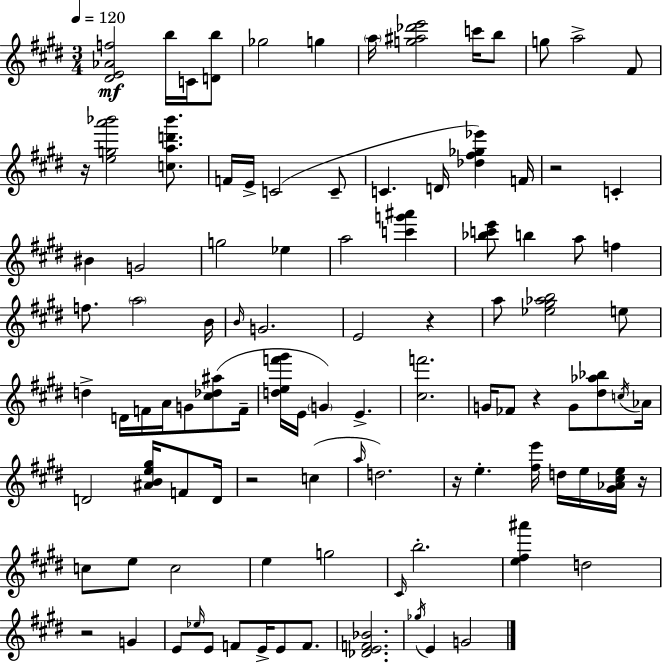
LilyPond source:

{
  \clef treble
  \numericTimeSignature
  \time 3/4
  \key e \major
  \tempo 4 = 120
  <dis' e' aes' f''>2\mf b''16 c'16 <d' b''>8 | ges''2 g''4 | \parenthesize a''16 <g'' ais'' des''' e'''>2 c'''16 b''8 | g''8 a''2-> fis'8 | \break r16 <e'' g'' a''' bes'''>2 <c'' a'' d''' bes'''>8. | f'16 e'16-> c'2( c'8-- | c'4. d'16 <des'' fis'' ges'' ees'''>4) f'16 | r2 c'4-. | \break bis'4 g'2 | g''2 ees''4 | a''2 <c''' g''' ais'''>4 | <bes'' c''' e'''>8 b''4 a''8 f''4 | \break f''8. \parenthesize a''2 b'16 | \grace { b'16 } g'2. | e'2 r4 | a''8 <ees'' gis'' aes'' b''>2 e''8 | \break d''4-> d'16 f'16 a'16 g'8 <cis'' des'' ais''>8( f'16-- | <d'' e'' f''' gis'''>16 e'16 \parenthesize g'4) e'4.-> | <cis'' f'''>2. | g'16 fes'8 r4 g'8 <dis'' aes'' bes''>8 \acciaccatura { c''16 } aes'16 | \break d'2 <ais' b' e'' gis''>16 f'8 d'16 | r2 c''4( | \grace { a''16 } d''2.) | r16 e''4.-. <fis'' e'''>16 d''16 e''16 <gis' aes' cis'' e''>16 r16 | \break c''8 e''8 c''2 | e''4 g''2 | \grace { cis'16 } b''2.-. | <e'' fis'' ais'''>4 d''2 | \break r2 g'4 | e'8 \grace { ees''16 } e'8 f'8 e'16-> e'8 f'8. | <des' e' f' bes'>2. | \acciaccatura { ges''16 } e'4 g'2 | \break \bar "|."
}